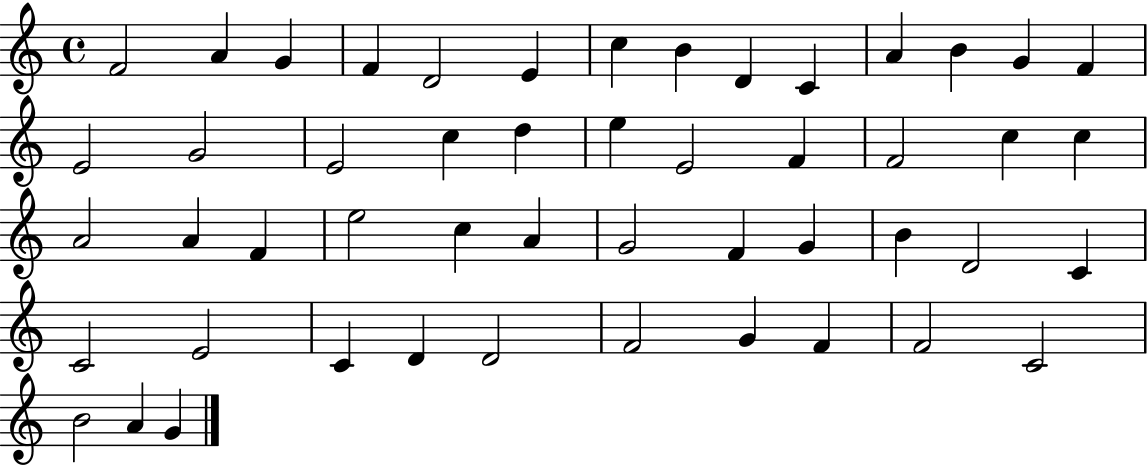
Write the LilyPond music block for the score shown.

{
  \clef treble
  \time 4/4
  \defaultTimeSignature
  \key c \major
  f'2 a'4 g'4 | f'4 d'2 e'4 | c''4 b'4 d'4 c'4 | a'4 b'4 g'4 f'4 | \break e'2 g'2 | e'2 c''4 d''4 | e''4 e'2 f'4 | f'2 c''4 c''4 | \break a'2 a'4 f'4 | e''2 c''4 a'4 | g'2 f'4 g'4 | b'4 d'2 c'4 | \break c'2 e'2 | c'4 d'4 d'2 | f'2 g'4 f'4 | f'2 c'2 | \break b'2 a'4 g'4 | \bar "|."
}